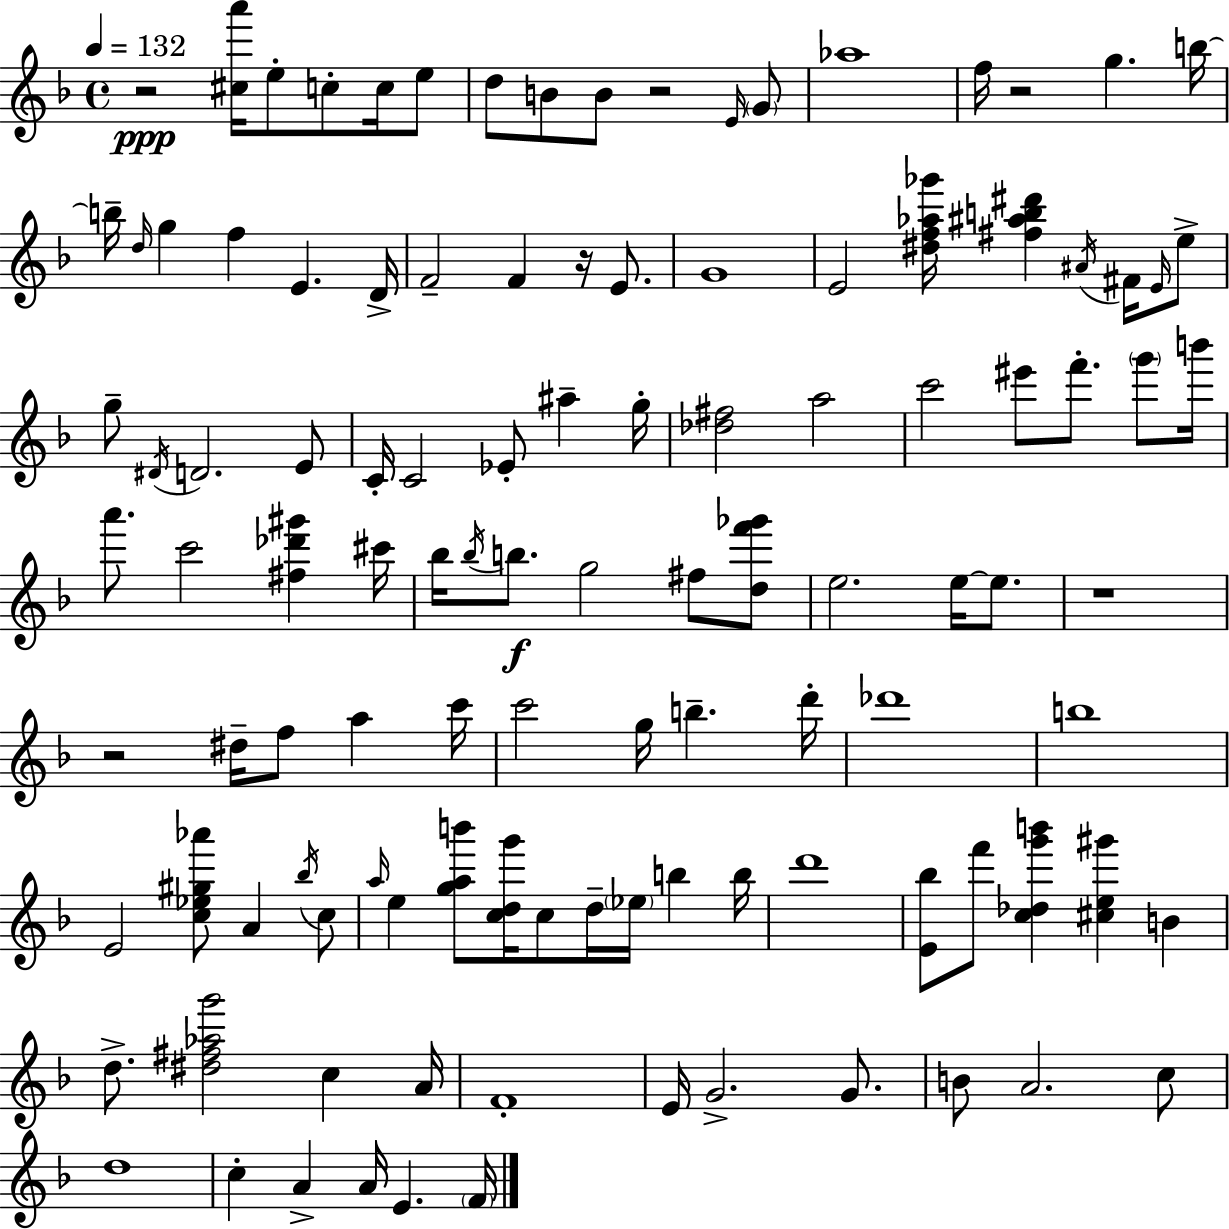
X:1
T:
M:C
L:1/8
Q:1/4=132
K:F
!ppp!z4 [^ca']/2 .e .=c =c/2 e | d =B =B z4 {E/2} G | _a8 | f/2 z4 g3 =b/2- |
!tenuto!=b/2 {d/2} g2 f2 E3 !accent!D/2 | !tenuto!F4 F2 z/2 E3/2 | G8 | E4 [^df_a_g']/2 [^f^a=b^d']2 {/^A/2} ^F/2 {E/2} !accent!e |
!tenuto!g {/^D/2} =D6 E | .C/2 C4 ._E !tenuto!^a2 .g/2 | [_d^f]4 a4 | c'4 ^e' .f'3/2 g' =b'/2 |
a'3/2 c'4 [^f_d'^g']2 ^c'/2 | b/2 {/b/2} !f!=b3/2 g4 ^f [d=f'_g'] | e6 e/2- e3/2 | z8 |
z4 !tenuto!^d/2 f a2 c'/2 | c'4 g/2 !tenuto!=b3 .d'/2 | _d'8 | =b8 |
E4 [c_e^g_a'] =A2 {/b/2} c | {a/2} e2 [ga=b'] [cdg']/2 c !tenuto!d/2 _e/2 =b2 =b/2 | d'8 | [Eb] f' [c_dg'=b']2 [^ce^g']2 =B2 |
!accent!d3/2 [^d^f_ag']4 c2 =A/2 | .F8 | E/2 !accent!G6 G3/2 | =B A6 c |
d8 | .c2 !accent!A2 A/2 E3 F/2 |]